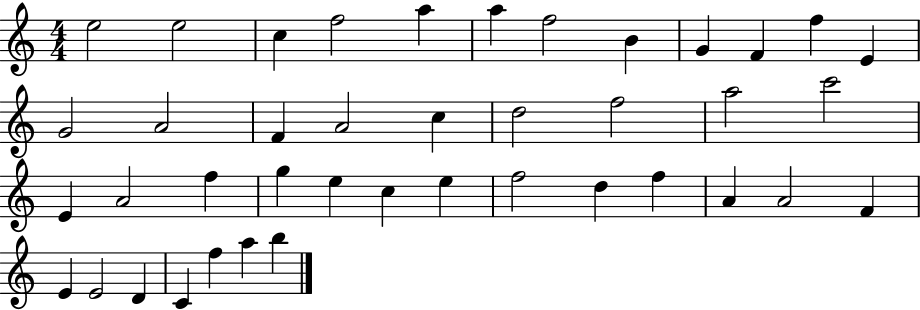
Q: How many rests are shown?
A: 0